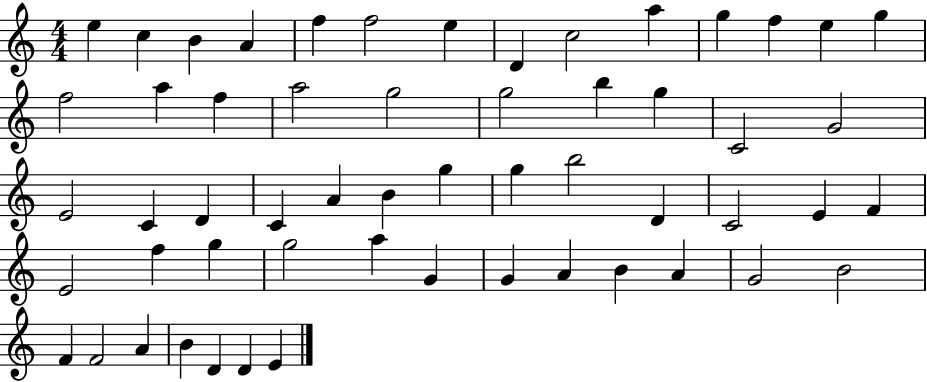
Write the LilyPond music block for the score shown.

{
  \clef treble
  \numericTimeSignature
  \time 4/4
  \key c \major
  e''4 c''4 b'4 a'4 | f''4 f''2 e''4 | d'4 c''2 a''4 | g''4 f''4 e''4 g''4 | \break f''2 a''4 f''4 | a''2 g''2 | g''2 b''4 g''4 | c'2 g'2 | \break e'2 c'4 d'4 | c'4 a'4 b'4 g''4 | g''4 b''2 d'4 | c'2 e'4 f'4 | \break e'2 f''4 g''4 | g''2 a''4 g'4 | g'4 a'4 b'4 a'4 | g'2 b'2 | \break f'4 f'2 a'4 | b'4 d'4 d'4 e'4 | \bar "|."
}